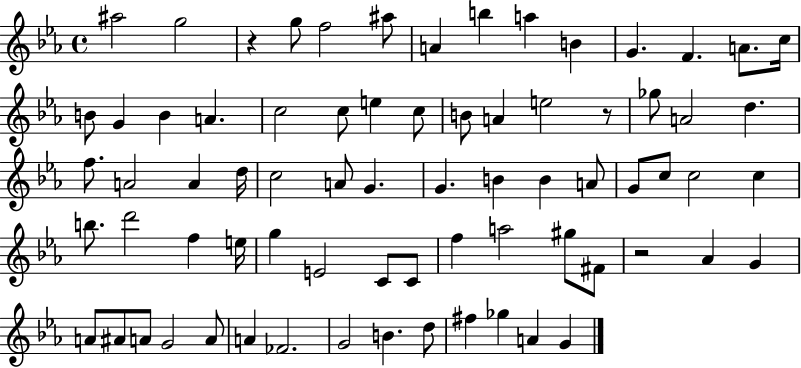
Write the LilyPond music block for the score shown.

{
  \clef treble
  \time 4/4
  \defaultTimeSignature
  \key ees \major
  ais''2 g''2 | r4 g''8 f''2 ais''8 | a'4 b''4 a''4 b'4 | g'4. f'4. a'8. c''16 | \break b'8 g'4 b'4 a'4. | c''2 c''8 e''4 c''8 | b'8 a'4 e''2 r8 | ges''8 a'2 d''4. | \break f''8. a'2 a'4 d''16 | c''2 a'8 g'4. | g'4. b'4 b'4 a'8 | g'8 c''8 c''2 c''4 | \break b''8. d'''2 f''4 e''16 | g''4 e'2 c'8 c'8 | f''4 a''2 gis''8 fis'8 | r2 aes'4 g'4 | \break a'8 ais'8 a'8 g'2 a'8 | a'4 fes'2. | g'2 b'4. d''8 | fis''4 ges''4 a'4 g'4 | \break \bar "|."
}